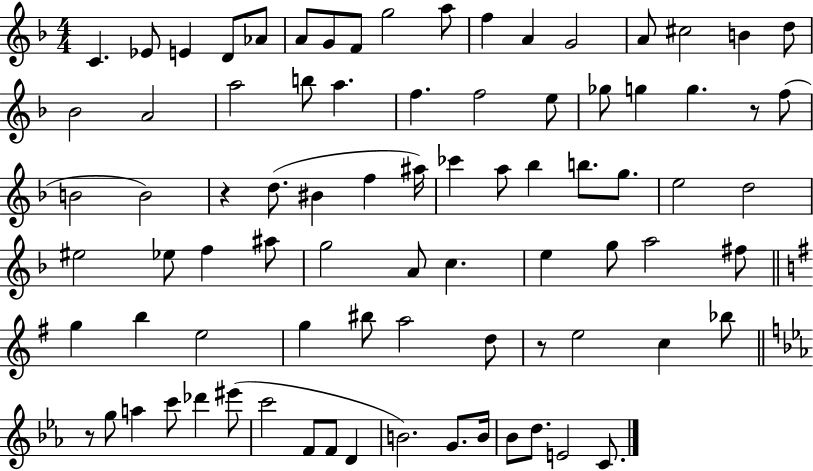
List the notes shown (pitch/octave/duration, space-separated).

C4/q. Eb4/e E4/q D4/e Ab4/e A4/e G4/e F4/e G5/h A5/e F5/q A4/q G4/h A4/e C#5/h B4/q D5/e Bb4/h A4/h A5/h B5/e A5/q. F5/q. F5/h E5/e Gb5/e G5/q G5/q. R/e F5/e B4/h B4/h R/q D5/e. B#4/q F5/q A#5/s Cb6/q A5/e Bb5/q B5/e. G5/e. E5/h D5/h E#5/h Eb5/e F5/q A#5/e G5/h A4/e C5/q. E5/q G5/e A5/h F#5/e G5/q B5/q E5/h G5/q B#5/e A5/h D5/e R/e E5/h C5/q Bb5/e R/e G5/e A5/q C6/e Db6/q E#6/e C6/h F4/e F4/e D4/q B4/h. G4/e. B4/s Bb4/e D5/e. E4/h C4/e.